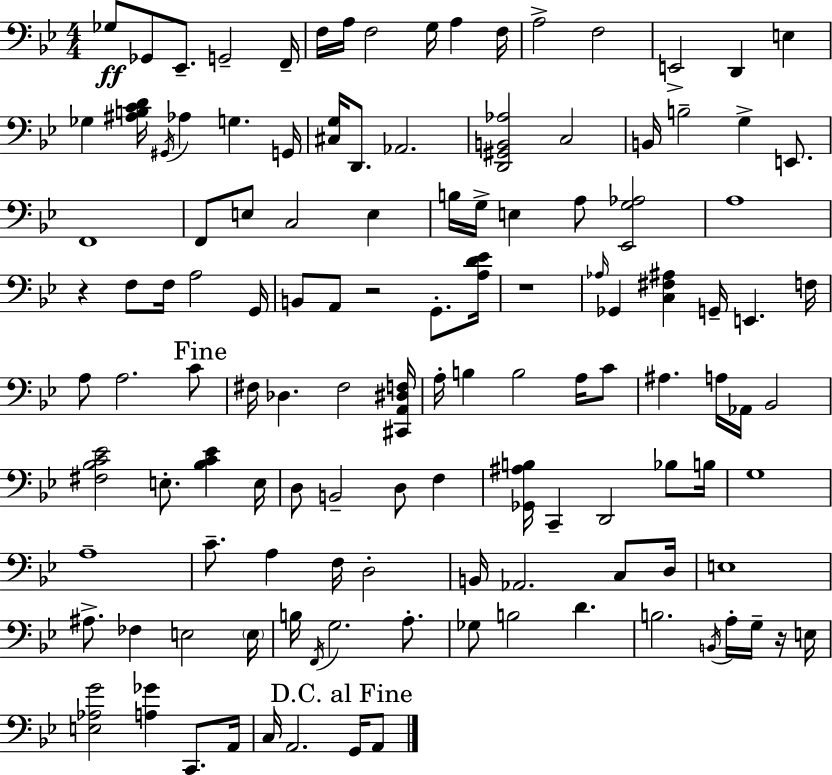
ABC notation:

X:1
T:
M:4/4
L:1/8
K:Gm clef=bass
!ff!_G, _G,, !tenuto!E,,3/2 !tenuto!=G,,4 !tenuto!F,,/2 | F,/2 A,/2 F,4 G,/2 A,2 F,/2 | !accent!A,4 F,4 | !accent!=E,,4 D,,2 =E,2 |
_G,2 [^A,=B,CD]/2 {/^G,,/2} _A,2 =G,3 =G,,/2 | [^C,G,]/2 D,,3/2 _A,,6 | [D,,^G,,=B,,_A,]4 C,4 | =B,,/2 !tenuto!=B,4 !accent!G,2 =E,,3/2 |
F,,8 | F,, =E, C,4 =E,2 | =B,/2 !accent!G,/2 =E,2 A, [_E,,G,_A,]4 | A,8 |
z2 F, F,/2 A,4 G,,/2 | =B,, A,, z4 .G,,3/2 [A,DE]/2 | z8 | {_A,/2} _G,,2 [C,^F,^A,]2 !tenuto!=G,,/2 =E,,3 =F,/2 |
A, A,6 C "^Fine"| ^F,/2 _D,3 ^F,4 [^C,,A,,^D,=F,]/2 | .A,/2 =B,2 =B,4 A,/2 C | ^A,3 =A,/2 _A,,/2 B,,4 |
[^F,B,CE]4 .=E,3/2 [B,C_E]2 =E,/2 | D, !tenuto!=B,,4 D, F,2 | [_G,,^A,=B,]/2 !tenuto!C,,2 D,,4 _B, =B,/2 | G,8 |
!tenuto!A,8 | !tenuto!C3/2 A,2 F,/2 .D,4 | =B,,/2 _A,,6 C, D,/2 | =E,8 |
!accent!^A,3/2 _F,2 =E,4 =E,/2 | =B,/2 {/F,,/2} G,6 .A,3/2 | _G, =B,4 D3 | =B,6 {/=B,,/2} .A,/2 !tenuto!G,/2 z/2 =E,/2 |
[=E,_A,G]4 [=A,_G]2 C,,3/2 =A,,/2 | C,/2 A,,6 G,,/2 A,, "^D.C. al Fine"|]